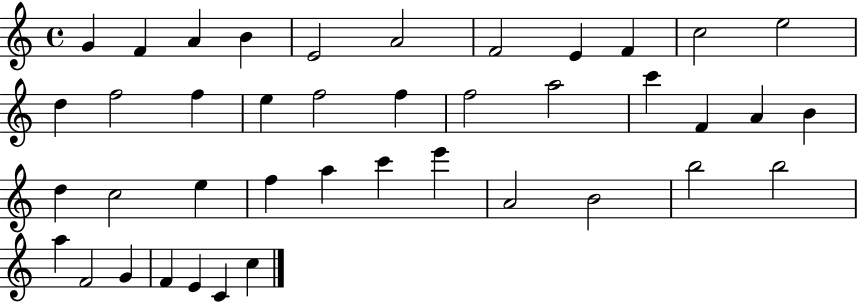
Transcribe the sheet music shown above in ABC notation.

X:1
T:
M:C
L:1/8
K:C
G2 F2 A2 B2 | E4 A4 | F4 E2 F2 | c4 e4 |
d2 f4 f2 | e2 f4 f2 | f4 a4 | c'2 F2 A2 B2 |
d2 c4 e2 | f2 a2 c'2 e'2 | A4 B4 | b4 b4 |
a2 F4 G2 | F2 E2 C2 c2 |]